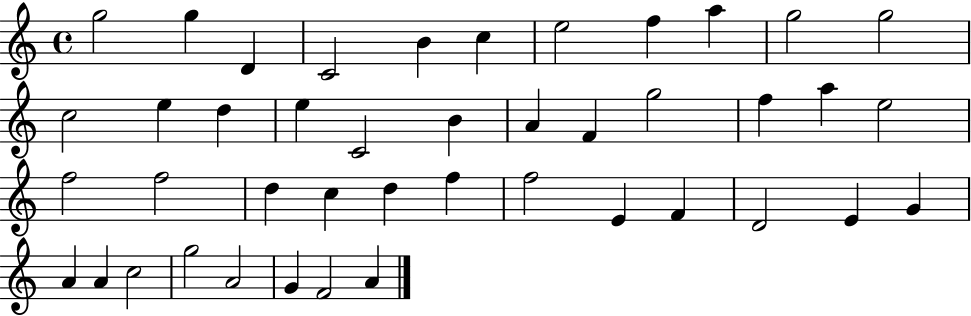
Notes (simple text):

G5/h G5/q D4/q C4/h B4/q C5/q E5/h F5/q A5/q G5/h G5/h C5/h E5/q D5/q E5/q C4/h B4/q A4/q F4/q G5/h F5/q A5/q E5/h F5/h F5/h D5/q C5/q D5/q F5/q F5/h E4/q F4/q D4/h E4/q G4/q A4/q A4/q C5/h G5/h A4/h G4/q F4/h A4/q